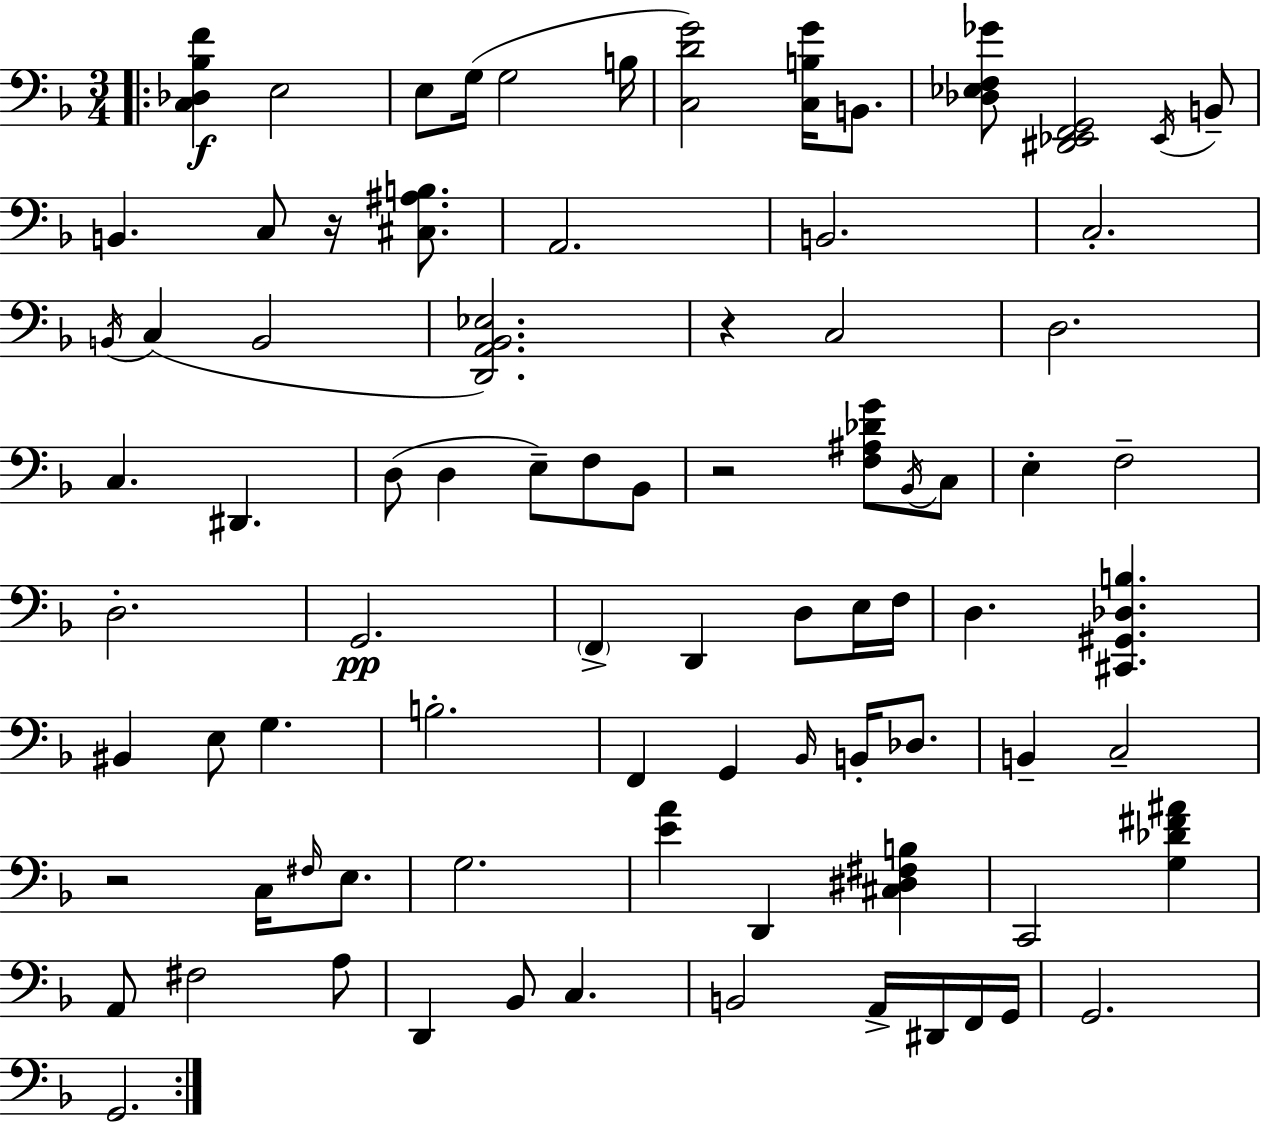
{
  \clef bass
  \numericTimeSignature
  \time 3/4
  \key d \minor
  \repeat volta 2 { \bar ".|:" <c des bes f'>4\f e2 | e8 g16( g2 b16 | <c d' g'>2) <c b g'>16 b,8. | <des ees f ges'>8 <dis, ees, f, g,>2 \acciaccatura { ees,16 } b,8-- | \break b,4. c8 r16 <cis ais b>8. | a,2. | b,2. | c2.-. | \break \acciaccatura { b,16 } c4( b,2 | <d, a, bes, ees>2.) | r4 c2 | d2. | \break c4. dis,4. | d8( d4 e8--) f8 bes,8 | r2 <f ais des' g'>8 \acciaccatura { bes,16 } c8 | e4-. f2-- | \break d2.-. | g,2.\pp | \parenthesize f,4-> d,4 d8 e16 f16 | d4. <cis, gis, des b>4. | \break bis,4 e8 g4. | b2.-. | f,4 g,4 \grace { bes,16 } b,16-. des8. | b,4-- c2-- | \break r2 c16 \grace { fis16 } e8. | g2. | <e' a'>4 d,4 <cis dis fis b>4 | c,2 <g des' fis' ais'>4 | \break a,8 fis2 a8 | d,4 bes,8 c4. | b,2 a,16-> dis,16 f,16 g,16 | g,2. | \break g,2. | }
}